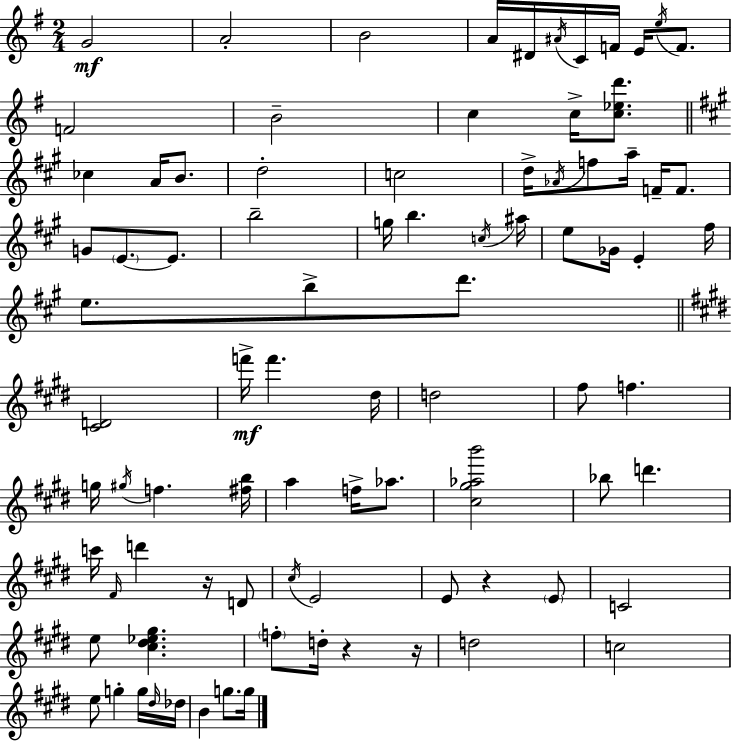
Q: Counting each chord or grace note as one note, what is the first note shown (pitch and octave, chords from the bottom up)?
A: G4